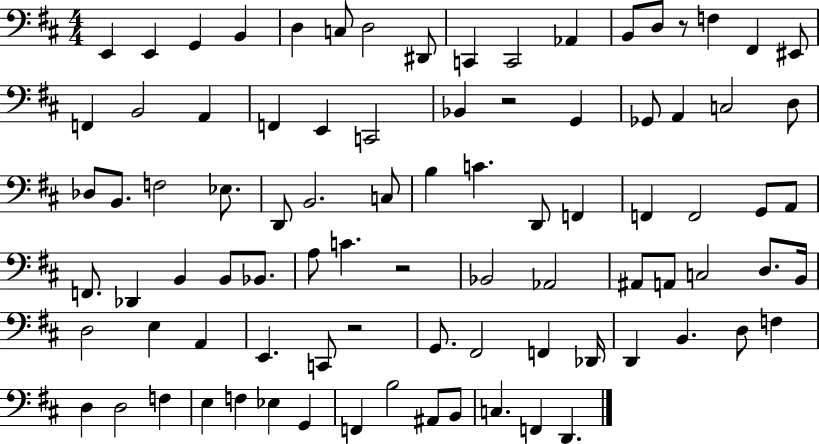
{
  \clef bass
  \numericTimeSignature
  \time 4/4
  \key d \major
  e,4 e,4 g,4 b,4 | d4 c8 d2 dis,8 | c,4 c,2 aes,4 | b,8 d8 r8 f4 fis,4 eis,8 | \break f,4 b,2 a,4 | f,4 e,4 c,2 | bes,4 r2 g,4 | ges,8 a,4 c2 d8 | \break des8 b,8. f2 ees8. | d,8 b,2. c8 | b4 c'4. d,8 f,4 | f,4 f,2 g,8 a,8 | \break f,8. des,4 b,4 b,8 bes,8. | a8 c'4. r2 | bes,2 aes,2 | ais,8 a,8 c2 d8. b,16 | \break d2 e4 a,4 | e,4. c,8 r2 | g,8. fis,2 f,4 des,16 | d,4 b,4. d8 f4 | \break d4 d2 f4 | e4 f4 ees4 g,4 | f,4 b2 ais,8 b,8 | c4. f,4 d,4. | \break \bar "|."
}